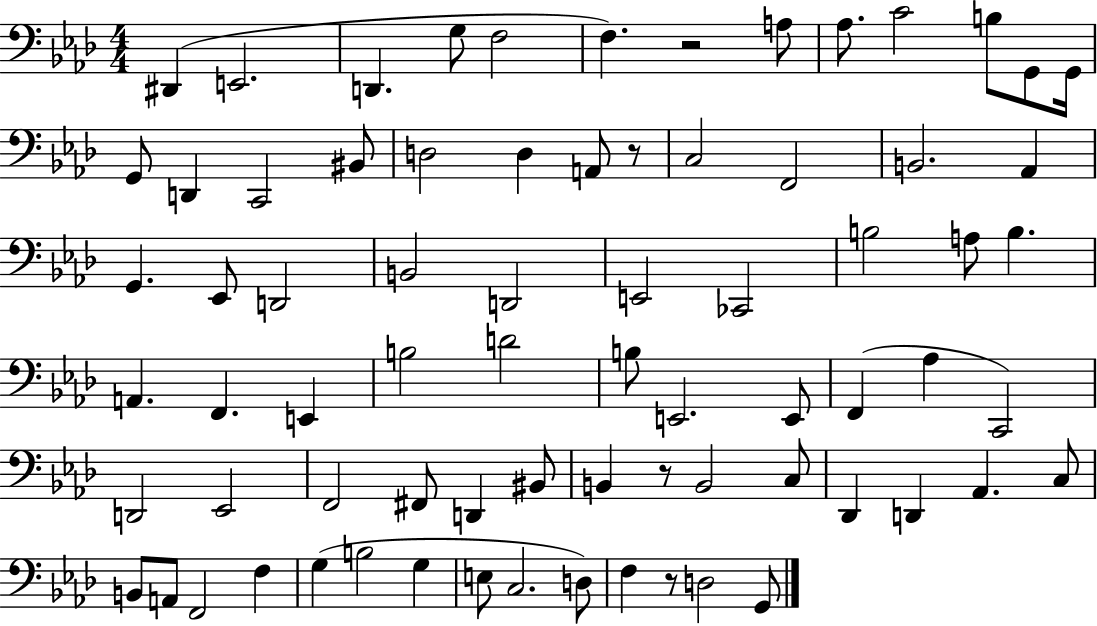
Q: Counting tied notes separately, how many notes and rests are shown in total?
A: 74